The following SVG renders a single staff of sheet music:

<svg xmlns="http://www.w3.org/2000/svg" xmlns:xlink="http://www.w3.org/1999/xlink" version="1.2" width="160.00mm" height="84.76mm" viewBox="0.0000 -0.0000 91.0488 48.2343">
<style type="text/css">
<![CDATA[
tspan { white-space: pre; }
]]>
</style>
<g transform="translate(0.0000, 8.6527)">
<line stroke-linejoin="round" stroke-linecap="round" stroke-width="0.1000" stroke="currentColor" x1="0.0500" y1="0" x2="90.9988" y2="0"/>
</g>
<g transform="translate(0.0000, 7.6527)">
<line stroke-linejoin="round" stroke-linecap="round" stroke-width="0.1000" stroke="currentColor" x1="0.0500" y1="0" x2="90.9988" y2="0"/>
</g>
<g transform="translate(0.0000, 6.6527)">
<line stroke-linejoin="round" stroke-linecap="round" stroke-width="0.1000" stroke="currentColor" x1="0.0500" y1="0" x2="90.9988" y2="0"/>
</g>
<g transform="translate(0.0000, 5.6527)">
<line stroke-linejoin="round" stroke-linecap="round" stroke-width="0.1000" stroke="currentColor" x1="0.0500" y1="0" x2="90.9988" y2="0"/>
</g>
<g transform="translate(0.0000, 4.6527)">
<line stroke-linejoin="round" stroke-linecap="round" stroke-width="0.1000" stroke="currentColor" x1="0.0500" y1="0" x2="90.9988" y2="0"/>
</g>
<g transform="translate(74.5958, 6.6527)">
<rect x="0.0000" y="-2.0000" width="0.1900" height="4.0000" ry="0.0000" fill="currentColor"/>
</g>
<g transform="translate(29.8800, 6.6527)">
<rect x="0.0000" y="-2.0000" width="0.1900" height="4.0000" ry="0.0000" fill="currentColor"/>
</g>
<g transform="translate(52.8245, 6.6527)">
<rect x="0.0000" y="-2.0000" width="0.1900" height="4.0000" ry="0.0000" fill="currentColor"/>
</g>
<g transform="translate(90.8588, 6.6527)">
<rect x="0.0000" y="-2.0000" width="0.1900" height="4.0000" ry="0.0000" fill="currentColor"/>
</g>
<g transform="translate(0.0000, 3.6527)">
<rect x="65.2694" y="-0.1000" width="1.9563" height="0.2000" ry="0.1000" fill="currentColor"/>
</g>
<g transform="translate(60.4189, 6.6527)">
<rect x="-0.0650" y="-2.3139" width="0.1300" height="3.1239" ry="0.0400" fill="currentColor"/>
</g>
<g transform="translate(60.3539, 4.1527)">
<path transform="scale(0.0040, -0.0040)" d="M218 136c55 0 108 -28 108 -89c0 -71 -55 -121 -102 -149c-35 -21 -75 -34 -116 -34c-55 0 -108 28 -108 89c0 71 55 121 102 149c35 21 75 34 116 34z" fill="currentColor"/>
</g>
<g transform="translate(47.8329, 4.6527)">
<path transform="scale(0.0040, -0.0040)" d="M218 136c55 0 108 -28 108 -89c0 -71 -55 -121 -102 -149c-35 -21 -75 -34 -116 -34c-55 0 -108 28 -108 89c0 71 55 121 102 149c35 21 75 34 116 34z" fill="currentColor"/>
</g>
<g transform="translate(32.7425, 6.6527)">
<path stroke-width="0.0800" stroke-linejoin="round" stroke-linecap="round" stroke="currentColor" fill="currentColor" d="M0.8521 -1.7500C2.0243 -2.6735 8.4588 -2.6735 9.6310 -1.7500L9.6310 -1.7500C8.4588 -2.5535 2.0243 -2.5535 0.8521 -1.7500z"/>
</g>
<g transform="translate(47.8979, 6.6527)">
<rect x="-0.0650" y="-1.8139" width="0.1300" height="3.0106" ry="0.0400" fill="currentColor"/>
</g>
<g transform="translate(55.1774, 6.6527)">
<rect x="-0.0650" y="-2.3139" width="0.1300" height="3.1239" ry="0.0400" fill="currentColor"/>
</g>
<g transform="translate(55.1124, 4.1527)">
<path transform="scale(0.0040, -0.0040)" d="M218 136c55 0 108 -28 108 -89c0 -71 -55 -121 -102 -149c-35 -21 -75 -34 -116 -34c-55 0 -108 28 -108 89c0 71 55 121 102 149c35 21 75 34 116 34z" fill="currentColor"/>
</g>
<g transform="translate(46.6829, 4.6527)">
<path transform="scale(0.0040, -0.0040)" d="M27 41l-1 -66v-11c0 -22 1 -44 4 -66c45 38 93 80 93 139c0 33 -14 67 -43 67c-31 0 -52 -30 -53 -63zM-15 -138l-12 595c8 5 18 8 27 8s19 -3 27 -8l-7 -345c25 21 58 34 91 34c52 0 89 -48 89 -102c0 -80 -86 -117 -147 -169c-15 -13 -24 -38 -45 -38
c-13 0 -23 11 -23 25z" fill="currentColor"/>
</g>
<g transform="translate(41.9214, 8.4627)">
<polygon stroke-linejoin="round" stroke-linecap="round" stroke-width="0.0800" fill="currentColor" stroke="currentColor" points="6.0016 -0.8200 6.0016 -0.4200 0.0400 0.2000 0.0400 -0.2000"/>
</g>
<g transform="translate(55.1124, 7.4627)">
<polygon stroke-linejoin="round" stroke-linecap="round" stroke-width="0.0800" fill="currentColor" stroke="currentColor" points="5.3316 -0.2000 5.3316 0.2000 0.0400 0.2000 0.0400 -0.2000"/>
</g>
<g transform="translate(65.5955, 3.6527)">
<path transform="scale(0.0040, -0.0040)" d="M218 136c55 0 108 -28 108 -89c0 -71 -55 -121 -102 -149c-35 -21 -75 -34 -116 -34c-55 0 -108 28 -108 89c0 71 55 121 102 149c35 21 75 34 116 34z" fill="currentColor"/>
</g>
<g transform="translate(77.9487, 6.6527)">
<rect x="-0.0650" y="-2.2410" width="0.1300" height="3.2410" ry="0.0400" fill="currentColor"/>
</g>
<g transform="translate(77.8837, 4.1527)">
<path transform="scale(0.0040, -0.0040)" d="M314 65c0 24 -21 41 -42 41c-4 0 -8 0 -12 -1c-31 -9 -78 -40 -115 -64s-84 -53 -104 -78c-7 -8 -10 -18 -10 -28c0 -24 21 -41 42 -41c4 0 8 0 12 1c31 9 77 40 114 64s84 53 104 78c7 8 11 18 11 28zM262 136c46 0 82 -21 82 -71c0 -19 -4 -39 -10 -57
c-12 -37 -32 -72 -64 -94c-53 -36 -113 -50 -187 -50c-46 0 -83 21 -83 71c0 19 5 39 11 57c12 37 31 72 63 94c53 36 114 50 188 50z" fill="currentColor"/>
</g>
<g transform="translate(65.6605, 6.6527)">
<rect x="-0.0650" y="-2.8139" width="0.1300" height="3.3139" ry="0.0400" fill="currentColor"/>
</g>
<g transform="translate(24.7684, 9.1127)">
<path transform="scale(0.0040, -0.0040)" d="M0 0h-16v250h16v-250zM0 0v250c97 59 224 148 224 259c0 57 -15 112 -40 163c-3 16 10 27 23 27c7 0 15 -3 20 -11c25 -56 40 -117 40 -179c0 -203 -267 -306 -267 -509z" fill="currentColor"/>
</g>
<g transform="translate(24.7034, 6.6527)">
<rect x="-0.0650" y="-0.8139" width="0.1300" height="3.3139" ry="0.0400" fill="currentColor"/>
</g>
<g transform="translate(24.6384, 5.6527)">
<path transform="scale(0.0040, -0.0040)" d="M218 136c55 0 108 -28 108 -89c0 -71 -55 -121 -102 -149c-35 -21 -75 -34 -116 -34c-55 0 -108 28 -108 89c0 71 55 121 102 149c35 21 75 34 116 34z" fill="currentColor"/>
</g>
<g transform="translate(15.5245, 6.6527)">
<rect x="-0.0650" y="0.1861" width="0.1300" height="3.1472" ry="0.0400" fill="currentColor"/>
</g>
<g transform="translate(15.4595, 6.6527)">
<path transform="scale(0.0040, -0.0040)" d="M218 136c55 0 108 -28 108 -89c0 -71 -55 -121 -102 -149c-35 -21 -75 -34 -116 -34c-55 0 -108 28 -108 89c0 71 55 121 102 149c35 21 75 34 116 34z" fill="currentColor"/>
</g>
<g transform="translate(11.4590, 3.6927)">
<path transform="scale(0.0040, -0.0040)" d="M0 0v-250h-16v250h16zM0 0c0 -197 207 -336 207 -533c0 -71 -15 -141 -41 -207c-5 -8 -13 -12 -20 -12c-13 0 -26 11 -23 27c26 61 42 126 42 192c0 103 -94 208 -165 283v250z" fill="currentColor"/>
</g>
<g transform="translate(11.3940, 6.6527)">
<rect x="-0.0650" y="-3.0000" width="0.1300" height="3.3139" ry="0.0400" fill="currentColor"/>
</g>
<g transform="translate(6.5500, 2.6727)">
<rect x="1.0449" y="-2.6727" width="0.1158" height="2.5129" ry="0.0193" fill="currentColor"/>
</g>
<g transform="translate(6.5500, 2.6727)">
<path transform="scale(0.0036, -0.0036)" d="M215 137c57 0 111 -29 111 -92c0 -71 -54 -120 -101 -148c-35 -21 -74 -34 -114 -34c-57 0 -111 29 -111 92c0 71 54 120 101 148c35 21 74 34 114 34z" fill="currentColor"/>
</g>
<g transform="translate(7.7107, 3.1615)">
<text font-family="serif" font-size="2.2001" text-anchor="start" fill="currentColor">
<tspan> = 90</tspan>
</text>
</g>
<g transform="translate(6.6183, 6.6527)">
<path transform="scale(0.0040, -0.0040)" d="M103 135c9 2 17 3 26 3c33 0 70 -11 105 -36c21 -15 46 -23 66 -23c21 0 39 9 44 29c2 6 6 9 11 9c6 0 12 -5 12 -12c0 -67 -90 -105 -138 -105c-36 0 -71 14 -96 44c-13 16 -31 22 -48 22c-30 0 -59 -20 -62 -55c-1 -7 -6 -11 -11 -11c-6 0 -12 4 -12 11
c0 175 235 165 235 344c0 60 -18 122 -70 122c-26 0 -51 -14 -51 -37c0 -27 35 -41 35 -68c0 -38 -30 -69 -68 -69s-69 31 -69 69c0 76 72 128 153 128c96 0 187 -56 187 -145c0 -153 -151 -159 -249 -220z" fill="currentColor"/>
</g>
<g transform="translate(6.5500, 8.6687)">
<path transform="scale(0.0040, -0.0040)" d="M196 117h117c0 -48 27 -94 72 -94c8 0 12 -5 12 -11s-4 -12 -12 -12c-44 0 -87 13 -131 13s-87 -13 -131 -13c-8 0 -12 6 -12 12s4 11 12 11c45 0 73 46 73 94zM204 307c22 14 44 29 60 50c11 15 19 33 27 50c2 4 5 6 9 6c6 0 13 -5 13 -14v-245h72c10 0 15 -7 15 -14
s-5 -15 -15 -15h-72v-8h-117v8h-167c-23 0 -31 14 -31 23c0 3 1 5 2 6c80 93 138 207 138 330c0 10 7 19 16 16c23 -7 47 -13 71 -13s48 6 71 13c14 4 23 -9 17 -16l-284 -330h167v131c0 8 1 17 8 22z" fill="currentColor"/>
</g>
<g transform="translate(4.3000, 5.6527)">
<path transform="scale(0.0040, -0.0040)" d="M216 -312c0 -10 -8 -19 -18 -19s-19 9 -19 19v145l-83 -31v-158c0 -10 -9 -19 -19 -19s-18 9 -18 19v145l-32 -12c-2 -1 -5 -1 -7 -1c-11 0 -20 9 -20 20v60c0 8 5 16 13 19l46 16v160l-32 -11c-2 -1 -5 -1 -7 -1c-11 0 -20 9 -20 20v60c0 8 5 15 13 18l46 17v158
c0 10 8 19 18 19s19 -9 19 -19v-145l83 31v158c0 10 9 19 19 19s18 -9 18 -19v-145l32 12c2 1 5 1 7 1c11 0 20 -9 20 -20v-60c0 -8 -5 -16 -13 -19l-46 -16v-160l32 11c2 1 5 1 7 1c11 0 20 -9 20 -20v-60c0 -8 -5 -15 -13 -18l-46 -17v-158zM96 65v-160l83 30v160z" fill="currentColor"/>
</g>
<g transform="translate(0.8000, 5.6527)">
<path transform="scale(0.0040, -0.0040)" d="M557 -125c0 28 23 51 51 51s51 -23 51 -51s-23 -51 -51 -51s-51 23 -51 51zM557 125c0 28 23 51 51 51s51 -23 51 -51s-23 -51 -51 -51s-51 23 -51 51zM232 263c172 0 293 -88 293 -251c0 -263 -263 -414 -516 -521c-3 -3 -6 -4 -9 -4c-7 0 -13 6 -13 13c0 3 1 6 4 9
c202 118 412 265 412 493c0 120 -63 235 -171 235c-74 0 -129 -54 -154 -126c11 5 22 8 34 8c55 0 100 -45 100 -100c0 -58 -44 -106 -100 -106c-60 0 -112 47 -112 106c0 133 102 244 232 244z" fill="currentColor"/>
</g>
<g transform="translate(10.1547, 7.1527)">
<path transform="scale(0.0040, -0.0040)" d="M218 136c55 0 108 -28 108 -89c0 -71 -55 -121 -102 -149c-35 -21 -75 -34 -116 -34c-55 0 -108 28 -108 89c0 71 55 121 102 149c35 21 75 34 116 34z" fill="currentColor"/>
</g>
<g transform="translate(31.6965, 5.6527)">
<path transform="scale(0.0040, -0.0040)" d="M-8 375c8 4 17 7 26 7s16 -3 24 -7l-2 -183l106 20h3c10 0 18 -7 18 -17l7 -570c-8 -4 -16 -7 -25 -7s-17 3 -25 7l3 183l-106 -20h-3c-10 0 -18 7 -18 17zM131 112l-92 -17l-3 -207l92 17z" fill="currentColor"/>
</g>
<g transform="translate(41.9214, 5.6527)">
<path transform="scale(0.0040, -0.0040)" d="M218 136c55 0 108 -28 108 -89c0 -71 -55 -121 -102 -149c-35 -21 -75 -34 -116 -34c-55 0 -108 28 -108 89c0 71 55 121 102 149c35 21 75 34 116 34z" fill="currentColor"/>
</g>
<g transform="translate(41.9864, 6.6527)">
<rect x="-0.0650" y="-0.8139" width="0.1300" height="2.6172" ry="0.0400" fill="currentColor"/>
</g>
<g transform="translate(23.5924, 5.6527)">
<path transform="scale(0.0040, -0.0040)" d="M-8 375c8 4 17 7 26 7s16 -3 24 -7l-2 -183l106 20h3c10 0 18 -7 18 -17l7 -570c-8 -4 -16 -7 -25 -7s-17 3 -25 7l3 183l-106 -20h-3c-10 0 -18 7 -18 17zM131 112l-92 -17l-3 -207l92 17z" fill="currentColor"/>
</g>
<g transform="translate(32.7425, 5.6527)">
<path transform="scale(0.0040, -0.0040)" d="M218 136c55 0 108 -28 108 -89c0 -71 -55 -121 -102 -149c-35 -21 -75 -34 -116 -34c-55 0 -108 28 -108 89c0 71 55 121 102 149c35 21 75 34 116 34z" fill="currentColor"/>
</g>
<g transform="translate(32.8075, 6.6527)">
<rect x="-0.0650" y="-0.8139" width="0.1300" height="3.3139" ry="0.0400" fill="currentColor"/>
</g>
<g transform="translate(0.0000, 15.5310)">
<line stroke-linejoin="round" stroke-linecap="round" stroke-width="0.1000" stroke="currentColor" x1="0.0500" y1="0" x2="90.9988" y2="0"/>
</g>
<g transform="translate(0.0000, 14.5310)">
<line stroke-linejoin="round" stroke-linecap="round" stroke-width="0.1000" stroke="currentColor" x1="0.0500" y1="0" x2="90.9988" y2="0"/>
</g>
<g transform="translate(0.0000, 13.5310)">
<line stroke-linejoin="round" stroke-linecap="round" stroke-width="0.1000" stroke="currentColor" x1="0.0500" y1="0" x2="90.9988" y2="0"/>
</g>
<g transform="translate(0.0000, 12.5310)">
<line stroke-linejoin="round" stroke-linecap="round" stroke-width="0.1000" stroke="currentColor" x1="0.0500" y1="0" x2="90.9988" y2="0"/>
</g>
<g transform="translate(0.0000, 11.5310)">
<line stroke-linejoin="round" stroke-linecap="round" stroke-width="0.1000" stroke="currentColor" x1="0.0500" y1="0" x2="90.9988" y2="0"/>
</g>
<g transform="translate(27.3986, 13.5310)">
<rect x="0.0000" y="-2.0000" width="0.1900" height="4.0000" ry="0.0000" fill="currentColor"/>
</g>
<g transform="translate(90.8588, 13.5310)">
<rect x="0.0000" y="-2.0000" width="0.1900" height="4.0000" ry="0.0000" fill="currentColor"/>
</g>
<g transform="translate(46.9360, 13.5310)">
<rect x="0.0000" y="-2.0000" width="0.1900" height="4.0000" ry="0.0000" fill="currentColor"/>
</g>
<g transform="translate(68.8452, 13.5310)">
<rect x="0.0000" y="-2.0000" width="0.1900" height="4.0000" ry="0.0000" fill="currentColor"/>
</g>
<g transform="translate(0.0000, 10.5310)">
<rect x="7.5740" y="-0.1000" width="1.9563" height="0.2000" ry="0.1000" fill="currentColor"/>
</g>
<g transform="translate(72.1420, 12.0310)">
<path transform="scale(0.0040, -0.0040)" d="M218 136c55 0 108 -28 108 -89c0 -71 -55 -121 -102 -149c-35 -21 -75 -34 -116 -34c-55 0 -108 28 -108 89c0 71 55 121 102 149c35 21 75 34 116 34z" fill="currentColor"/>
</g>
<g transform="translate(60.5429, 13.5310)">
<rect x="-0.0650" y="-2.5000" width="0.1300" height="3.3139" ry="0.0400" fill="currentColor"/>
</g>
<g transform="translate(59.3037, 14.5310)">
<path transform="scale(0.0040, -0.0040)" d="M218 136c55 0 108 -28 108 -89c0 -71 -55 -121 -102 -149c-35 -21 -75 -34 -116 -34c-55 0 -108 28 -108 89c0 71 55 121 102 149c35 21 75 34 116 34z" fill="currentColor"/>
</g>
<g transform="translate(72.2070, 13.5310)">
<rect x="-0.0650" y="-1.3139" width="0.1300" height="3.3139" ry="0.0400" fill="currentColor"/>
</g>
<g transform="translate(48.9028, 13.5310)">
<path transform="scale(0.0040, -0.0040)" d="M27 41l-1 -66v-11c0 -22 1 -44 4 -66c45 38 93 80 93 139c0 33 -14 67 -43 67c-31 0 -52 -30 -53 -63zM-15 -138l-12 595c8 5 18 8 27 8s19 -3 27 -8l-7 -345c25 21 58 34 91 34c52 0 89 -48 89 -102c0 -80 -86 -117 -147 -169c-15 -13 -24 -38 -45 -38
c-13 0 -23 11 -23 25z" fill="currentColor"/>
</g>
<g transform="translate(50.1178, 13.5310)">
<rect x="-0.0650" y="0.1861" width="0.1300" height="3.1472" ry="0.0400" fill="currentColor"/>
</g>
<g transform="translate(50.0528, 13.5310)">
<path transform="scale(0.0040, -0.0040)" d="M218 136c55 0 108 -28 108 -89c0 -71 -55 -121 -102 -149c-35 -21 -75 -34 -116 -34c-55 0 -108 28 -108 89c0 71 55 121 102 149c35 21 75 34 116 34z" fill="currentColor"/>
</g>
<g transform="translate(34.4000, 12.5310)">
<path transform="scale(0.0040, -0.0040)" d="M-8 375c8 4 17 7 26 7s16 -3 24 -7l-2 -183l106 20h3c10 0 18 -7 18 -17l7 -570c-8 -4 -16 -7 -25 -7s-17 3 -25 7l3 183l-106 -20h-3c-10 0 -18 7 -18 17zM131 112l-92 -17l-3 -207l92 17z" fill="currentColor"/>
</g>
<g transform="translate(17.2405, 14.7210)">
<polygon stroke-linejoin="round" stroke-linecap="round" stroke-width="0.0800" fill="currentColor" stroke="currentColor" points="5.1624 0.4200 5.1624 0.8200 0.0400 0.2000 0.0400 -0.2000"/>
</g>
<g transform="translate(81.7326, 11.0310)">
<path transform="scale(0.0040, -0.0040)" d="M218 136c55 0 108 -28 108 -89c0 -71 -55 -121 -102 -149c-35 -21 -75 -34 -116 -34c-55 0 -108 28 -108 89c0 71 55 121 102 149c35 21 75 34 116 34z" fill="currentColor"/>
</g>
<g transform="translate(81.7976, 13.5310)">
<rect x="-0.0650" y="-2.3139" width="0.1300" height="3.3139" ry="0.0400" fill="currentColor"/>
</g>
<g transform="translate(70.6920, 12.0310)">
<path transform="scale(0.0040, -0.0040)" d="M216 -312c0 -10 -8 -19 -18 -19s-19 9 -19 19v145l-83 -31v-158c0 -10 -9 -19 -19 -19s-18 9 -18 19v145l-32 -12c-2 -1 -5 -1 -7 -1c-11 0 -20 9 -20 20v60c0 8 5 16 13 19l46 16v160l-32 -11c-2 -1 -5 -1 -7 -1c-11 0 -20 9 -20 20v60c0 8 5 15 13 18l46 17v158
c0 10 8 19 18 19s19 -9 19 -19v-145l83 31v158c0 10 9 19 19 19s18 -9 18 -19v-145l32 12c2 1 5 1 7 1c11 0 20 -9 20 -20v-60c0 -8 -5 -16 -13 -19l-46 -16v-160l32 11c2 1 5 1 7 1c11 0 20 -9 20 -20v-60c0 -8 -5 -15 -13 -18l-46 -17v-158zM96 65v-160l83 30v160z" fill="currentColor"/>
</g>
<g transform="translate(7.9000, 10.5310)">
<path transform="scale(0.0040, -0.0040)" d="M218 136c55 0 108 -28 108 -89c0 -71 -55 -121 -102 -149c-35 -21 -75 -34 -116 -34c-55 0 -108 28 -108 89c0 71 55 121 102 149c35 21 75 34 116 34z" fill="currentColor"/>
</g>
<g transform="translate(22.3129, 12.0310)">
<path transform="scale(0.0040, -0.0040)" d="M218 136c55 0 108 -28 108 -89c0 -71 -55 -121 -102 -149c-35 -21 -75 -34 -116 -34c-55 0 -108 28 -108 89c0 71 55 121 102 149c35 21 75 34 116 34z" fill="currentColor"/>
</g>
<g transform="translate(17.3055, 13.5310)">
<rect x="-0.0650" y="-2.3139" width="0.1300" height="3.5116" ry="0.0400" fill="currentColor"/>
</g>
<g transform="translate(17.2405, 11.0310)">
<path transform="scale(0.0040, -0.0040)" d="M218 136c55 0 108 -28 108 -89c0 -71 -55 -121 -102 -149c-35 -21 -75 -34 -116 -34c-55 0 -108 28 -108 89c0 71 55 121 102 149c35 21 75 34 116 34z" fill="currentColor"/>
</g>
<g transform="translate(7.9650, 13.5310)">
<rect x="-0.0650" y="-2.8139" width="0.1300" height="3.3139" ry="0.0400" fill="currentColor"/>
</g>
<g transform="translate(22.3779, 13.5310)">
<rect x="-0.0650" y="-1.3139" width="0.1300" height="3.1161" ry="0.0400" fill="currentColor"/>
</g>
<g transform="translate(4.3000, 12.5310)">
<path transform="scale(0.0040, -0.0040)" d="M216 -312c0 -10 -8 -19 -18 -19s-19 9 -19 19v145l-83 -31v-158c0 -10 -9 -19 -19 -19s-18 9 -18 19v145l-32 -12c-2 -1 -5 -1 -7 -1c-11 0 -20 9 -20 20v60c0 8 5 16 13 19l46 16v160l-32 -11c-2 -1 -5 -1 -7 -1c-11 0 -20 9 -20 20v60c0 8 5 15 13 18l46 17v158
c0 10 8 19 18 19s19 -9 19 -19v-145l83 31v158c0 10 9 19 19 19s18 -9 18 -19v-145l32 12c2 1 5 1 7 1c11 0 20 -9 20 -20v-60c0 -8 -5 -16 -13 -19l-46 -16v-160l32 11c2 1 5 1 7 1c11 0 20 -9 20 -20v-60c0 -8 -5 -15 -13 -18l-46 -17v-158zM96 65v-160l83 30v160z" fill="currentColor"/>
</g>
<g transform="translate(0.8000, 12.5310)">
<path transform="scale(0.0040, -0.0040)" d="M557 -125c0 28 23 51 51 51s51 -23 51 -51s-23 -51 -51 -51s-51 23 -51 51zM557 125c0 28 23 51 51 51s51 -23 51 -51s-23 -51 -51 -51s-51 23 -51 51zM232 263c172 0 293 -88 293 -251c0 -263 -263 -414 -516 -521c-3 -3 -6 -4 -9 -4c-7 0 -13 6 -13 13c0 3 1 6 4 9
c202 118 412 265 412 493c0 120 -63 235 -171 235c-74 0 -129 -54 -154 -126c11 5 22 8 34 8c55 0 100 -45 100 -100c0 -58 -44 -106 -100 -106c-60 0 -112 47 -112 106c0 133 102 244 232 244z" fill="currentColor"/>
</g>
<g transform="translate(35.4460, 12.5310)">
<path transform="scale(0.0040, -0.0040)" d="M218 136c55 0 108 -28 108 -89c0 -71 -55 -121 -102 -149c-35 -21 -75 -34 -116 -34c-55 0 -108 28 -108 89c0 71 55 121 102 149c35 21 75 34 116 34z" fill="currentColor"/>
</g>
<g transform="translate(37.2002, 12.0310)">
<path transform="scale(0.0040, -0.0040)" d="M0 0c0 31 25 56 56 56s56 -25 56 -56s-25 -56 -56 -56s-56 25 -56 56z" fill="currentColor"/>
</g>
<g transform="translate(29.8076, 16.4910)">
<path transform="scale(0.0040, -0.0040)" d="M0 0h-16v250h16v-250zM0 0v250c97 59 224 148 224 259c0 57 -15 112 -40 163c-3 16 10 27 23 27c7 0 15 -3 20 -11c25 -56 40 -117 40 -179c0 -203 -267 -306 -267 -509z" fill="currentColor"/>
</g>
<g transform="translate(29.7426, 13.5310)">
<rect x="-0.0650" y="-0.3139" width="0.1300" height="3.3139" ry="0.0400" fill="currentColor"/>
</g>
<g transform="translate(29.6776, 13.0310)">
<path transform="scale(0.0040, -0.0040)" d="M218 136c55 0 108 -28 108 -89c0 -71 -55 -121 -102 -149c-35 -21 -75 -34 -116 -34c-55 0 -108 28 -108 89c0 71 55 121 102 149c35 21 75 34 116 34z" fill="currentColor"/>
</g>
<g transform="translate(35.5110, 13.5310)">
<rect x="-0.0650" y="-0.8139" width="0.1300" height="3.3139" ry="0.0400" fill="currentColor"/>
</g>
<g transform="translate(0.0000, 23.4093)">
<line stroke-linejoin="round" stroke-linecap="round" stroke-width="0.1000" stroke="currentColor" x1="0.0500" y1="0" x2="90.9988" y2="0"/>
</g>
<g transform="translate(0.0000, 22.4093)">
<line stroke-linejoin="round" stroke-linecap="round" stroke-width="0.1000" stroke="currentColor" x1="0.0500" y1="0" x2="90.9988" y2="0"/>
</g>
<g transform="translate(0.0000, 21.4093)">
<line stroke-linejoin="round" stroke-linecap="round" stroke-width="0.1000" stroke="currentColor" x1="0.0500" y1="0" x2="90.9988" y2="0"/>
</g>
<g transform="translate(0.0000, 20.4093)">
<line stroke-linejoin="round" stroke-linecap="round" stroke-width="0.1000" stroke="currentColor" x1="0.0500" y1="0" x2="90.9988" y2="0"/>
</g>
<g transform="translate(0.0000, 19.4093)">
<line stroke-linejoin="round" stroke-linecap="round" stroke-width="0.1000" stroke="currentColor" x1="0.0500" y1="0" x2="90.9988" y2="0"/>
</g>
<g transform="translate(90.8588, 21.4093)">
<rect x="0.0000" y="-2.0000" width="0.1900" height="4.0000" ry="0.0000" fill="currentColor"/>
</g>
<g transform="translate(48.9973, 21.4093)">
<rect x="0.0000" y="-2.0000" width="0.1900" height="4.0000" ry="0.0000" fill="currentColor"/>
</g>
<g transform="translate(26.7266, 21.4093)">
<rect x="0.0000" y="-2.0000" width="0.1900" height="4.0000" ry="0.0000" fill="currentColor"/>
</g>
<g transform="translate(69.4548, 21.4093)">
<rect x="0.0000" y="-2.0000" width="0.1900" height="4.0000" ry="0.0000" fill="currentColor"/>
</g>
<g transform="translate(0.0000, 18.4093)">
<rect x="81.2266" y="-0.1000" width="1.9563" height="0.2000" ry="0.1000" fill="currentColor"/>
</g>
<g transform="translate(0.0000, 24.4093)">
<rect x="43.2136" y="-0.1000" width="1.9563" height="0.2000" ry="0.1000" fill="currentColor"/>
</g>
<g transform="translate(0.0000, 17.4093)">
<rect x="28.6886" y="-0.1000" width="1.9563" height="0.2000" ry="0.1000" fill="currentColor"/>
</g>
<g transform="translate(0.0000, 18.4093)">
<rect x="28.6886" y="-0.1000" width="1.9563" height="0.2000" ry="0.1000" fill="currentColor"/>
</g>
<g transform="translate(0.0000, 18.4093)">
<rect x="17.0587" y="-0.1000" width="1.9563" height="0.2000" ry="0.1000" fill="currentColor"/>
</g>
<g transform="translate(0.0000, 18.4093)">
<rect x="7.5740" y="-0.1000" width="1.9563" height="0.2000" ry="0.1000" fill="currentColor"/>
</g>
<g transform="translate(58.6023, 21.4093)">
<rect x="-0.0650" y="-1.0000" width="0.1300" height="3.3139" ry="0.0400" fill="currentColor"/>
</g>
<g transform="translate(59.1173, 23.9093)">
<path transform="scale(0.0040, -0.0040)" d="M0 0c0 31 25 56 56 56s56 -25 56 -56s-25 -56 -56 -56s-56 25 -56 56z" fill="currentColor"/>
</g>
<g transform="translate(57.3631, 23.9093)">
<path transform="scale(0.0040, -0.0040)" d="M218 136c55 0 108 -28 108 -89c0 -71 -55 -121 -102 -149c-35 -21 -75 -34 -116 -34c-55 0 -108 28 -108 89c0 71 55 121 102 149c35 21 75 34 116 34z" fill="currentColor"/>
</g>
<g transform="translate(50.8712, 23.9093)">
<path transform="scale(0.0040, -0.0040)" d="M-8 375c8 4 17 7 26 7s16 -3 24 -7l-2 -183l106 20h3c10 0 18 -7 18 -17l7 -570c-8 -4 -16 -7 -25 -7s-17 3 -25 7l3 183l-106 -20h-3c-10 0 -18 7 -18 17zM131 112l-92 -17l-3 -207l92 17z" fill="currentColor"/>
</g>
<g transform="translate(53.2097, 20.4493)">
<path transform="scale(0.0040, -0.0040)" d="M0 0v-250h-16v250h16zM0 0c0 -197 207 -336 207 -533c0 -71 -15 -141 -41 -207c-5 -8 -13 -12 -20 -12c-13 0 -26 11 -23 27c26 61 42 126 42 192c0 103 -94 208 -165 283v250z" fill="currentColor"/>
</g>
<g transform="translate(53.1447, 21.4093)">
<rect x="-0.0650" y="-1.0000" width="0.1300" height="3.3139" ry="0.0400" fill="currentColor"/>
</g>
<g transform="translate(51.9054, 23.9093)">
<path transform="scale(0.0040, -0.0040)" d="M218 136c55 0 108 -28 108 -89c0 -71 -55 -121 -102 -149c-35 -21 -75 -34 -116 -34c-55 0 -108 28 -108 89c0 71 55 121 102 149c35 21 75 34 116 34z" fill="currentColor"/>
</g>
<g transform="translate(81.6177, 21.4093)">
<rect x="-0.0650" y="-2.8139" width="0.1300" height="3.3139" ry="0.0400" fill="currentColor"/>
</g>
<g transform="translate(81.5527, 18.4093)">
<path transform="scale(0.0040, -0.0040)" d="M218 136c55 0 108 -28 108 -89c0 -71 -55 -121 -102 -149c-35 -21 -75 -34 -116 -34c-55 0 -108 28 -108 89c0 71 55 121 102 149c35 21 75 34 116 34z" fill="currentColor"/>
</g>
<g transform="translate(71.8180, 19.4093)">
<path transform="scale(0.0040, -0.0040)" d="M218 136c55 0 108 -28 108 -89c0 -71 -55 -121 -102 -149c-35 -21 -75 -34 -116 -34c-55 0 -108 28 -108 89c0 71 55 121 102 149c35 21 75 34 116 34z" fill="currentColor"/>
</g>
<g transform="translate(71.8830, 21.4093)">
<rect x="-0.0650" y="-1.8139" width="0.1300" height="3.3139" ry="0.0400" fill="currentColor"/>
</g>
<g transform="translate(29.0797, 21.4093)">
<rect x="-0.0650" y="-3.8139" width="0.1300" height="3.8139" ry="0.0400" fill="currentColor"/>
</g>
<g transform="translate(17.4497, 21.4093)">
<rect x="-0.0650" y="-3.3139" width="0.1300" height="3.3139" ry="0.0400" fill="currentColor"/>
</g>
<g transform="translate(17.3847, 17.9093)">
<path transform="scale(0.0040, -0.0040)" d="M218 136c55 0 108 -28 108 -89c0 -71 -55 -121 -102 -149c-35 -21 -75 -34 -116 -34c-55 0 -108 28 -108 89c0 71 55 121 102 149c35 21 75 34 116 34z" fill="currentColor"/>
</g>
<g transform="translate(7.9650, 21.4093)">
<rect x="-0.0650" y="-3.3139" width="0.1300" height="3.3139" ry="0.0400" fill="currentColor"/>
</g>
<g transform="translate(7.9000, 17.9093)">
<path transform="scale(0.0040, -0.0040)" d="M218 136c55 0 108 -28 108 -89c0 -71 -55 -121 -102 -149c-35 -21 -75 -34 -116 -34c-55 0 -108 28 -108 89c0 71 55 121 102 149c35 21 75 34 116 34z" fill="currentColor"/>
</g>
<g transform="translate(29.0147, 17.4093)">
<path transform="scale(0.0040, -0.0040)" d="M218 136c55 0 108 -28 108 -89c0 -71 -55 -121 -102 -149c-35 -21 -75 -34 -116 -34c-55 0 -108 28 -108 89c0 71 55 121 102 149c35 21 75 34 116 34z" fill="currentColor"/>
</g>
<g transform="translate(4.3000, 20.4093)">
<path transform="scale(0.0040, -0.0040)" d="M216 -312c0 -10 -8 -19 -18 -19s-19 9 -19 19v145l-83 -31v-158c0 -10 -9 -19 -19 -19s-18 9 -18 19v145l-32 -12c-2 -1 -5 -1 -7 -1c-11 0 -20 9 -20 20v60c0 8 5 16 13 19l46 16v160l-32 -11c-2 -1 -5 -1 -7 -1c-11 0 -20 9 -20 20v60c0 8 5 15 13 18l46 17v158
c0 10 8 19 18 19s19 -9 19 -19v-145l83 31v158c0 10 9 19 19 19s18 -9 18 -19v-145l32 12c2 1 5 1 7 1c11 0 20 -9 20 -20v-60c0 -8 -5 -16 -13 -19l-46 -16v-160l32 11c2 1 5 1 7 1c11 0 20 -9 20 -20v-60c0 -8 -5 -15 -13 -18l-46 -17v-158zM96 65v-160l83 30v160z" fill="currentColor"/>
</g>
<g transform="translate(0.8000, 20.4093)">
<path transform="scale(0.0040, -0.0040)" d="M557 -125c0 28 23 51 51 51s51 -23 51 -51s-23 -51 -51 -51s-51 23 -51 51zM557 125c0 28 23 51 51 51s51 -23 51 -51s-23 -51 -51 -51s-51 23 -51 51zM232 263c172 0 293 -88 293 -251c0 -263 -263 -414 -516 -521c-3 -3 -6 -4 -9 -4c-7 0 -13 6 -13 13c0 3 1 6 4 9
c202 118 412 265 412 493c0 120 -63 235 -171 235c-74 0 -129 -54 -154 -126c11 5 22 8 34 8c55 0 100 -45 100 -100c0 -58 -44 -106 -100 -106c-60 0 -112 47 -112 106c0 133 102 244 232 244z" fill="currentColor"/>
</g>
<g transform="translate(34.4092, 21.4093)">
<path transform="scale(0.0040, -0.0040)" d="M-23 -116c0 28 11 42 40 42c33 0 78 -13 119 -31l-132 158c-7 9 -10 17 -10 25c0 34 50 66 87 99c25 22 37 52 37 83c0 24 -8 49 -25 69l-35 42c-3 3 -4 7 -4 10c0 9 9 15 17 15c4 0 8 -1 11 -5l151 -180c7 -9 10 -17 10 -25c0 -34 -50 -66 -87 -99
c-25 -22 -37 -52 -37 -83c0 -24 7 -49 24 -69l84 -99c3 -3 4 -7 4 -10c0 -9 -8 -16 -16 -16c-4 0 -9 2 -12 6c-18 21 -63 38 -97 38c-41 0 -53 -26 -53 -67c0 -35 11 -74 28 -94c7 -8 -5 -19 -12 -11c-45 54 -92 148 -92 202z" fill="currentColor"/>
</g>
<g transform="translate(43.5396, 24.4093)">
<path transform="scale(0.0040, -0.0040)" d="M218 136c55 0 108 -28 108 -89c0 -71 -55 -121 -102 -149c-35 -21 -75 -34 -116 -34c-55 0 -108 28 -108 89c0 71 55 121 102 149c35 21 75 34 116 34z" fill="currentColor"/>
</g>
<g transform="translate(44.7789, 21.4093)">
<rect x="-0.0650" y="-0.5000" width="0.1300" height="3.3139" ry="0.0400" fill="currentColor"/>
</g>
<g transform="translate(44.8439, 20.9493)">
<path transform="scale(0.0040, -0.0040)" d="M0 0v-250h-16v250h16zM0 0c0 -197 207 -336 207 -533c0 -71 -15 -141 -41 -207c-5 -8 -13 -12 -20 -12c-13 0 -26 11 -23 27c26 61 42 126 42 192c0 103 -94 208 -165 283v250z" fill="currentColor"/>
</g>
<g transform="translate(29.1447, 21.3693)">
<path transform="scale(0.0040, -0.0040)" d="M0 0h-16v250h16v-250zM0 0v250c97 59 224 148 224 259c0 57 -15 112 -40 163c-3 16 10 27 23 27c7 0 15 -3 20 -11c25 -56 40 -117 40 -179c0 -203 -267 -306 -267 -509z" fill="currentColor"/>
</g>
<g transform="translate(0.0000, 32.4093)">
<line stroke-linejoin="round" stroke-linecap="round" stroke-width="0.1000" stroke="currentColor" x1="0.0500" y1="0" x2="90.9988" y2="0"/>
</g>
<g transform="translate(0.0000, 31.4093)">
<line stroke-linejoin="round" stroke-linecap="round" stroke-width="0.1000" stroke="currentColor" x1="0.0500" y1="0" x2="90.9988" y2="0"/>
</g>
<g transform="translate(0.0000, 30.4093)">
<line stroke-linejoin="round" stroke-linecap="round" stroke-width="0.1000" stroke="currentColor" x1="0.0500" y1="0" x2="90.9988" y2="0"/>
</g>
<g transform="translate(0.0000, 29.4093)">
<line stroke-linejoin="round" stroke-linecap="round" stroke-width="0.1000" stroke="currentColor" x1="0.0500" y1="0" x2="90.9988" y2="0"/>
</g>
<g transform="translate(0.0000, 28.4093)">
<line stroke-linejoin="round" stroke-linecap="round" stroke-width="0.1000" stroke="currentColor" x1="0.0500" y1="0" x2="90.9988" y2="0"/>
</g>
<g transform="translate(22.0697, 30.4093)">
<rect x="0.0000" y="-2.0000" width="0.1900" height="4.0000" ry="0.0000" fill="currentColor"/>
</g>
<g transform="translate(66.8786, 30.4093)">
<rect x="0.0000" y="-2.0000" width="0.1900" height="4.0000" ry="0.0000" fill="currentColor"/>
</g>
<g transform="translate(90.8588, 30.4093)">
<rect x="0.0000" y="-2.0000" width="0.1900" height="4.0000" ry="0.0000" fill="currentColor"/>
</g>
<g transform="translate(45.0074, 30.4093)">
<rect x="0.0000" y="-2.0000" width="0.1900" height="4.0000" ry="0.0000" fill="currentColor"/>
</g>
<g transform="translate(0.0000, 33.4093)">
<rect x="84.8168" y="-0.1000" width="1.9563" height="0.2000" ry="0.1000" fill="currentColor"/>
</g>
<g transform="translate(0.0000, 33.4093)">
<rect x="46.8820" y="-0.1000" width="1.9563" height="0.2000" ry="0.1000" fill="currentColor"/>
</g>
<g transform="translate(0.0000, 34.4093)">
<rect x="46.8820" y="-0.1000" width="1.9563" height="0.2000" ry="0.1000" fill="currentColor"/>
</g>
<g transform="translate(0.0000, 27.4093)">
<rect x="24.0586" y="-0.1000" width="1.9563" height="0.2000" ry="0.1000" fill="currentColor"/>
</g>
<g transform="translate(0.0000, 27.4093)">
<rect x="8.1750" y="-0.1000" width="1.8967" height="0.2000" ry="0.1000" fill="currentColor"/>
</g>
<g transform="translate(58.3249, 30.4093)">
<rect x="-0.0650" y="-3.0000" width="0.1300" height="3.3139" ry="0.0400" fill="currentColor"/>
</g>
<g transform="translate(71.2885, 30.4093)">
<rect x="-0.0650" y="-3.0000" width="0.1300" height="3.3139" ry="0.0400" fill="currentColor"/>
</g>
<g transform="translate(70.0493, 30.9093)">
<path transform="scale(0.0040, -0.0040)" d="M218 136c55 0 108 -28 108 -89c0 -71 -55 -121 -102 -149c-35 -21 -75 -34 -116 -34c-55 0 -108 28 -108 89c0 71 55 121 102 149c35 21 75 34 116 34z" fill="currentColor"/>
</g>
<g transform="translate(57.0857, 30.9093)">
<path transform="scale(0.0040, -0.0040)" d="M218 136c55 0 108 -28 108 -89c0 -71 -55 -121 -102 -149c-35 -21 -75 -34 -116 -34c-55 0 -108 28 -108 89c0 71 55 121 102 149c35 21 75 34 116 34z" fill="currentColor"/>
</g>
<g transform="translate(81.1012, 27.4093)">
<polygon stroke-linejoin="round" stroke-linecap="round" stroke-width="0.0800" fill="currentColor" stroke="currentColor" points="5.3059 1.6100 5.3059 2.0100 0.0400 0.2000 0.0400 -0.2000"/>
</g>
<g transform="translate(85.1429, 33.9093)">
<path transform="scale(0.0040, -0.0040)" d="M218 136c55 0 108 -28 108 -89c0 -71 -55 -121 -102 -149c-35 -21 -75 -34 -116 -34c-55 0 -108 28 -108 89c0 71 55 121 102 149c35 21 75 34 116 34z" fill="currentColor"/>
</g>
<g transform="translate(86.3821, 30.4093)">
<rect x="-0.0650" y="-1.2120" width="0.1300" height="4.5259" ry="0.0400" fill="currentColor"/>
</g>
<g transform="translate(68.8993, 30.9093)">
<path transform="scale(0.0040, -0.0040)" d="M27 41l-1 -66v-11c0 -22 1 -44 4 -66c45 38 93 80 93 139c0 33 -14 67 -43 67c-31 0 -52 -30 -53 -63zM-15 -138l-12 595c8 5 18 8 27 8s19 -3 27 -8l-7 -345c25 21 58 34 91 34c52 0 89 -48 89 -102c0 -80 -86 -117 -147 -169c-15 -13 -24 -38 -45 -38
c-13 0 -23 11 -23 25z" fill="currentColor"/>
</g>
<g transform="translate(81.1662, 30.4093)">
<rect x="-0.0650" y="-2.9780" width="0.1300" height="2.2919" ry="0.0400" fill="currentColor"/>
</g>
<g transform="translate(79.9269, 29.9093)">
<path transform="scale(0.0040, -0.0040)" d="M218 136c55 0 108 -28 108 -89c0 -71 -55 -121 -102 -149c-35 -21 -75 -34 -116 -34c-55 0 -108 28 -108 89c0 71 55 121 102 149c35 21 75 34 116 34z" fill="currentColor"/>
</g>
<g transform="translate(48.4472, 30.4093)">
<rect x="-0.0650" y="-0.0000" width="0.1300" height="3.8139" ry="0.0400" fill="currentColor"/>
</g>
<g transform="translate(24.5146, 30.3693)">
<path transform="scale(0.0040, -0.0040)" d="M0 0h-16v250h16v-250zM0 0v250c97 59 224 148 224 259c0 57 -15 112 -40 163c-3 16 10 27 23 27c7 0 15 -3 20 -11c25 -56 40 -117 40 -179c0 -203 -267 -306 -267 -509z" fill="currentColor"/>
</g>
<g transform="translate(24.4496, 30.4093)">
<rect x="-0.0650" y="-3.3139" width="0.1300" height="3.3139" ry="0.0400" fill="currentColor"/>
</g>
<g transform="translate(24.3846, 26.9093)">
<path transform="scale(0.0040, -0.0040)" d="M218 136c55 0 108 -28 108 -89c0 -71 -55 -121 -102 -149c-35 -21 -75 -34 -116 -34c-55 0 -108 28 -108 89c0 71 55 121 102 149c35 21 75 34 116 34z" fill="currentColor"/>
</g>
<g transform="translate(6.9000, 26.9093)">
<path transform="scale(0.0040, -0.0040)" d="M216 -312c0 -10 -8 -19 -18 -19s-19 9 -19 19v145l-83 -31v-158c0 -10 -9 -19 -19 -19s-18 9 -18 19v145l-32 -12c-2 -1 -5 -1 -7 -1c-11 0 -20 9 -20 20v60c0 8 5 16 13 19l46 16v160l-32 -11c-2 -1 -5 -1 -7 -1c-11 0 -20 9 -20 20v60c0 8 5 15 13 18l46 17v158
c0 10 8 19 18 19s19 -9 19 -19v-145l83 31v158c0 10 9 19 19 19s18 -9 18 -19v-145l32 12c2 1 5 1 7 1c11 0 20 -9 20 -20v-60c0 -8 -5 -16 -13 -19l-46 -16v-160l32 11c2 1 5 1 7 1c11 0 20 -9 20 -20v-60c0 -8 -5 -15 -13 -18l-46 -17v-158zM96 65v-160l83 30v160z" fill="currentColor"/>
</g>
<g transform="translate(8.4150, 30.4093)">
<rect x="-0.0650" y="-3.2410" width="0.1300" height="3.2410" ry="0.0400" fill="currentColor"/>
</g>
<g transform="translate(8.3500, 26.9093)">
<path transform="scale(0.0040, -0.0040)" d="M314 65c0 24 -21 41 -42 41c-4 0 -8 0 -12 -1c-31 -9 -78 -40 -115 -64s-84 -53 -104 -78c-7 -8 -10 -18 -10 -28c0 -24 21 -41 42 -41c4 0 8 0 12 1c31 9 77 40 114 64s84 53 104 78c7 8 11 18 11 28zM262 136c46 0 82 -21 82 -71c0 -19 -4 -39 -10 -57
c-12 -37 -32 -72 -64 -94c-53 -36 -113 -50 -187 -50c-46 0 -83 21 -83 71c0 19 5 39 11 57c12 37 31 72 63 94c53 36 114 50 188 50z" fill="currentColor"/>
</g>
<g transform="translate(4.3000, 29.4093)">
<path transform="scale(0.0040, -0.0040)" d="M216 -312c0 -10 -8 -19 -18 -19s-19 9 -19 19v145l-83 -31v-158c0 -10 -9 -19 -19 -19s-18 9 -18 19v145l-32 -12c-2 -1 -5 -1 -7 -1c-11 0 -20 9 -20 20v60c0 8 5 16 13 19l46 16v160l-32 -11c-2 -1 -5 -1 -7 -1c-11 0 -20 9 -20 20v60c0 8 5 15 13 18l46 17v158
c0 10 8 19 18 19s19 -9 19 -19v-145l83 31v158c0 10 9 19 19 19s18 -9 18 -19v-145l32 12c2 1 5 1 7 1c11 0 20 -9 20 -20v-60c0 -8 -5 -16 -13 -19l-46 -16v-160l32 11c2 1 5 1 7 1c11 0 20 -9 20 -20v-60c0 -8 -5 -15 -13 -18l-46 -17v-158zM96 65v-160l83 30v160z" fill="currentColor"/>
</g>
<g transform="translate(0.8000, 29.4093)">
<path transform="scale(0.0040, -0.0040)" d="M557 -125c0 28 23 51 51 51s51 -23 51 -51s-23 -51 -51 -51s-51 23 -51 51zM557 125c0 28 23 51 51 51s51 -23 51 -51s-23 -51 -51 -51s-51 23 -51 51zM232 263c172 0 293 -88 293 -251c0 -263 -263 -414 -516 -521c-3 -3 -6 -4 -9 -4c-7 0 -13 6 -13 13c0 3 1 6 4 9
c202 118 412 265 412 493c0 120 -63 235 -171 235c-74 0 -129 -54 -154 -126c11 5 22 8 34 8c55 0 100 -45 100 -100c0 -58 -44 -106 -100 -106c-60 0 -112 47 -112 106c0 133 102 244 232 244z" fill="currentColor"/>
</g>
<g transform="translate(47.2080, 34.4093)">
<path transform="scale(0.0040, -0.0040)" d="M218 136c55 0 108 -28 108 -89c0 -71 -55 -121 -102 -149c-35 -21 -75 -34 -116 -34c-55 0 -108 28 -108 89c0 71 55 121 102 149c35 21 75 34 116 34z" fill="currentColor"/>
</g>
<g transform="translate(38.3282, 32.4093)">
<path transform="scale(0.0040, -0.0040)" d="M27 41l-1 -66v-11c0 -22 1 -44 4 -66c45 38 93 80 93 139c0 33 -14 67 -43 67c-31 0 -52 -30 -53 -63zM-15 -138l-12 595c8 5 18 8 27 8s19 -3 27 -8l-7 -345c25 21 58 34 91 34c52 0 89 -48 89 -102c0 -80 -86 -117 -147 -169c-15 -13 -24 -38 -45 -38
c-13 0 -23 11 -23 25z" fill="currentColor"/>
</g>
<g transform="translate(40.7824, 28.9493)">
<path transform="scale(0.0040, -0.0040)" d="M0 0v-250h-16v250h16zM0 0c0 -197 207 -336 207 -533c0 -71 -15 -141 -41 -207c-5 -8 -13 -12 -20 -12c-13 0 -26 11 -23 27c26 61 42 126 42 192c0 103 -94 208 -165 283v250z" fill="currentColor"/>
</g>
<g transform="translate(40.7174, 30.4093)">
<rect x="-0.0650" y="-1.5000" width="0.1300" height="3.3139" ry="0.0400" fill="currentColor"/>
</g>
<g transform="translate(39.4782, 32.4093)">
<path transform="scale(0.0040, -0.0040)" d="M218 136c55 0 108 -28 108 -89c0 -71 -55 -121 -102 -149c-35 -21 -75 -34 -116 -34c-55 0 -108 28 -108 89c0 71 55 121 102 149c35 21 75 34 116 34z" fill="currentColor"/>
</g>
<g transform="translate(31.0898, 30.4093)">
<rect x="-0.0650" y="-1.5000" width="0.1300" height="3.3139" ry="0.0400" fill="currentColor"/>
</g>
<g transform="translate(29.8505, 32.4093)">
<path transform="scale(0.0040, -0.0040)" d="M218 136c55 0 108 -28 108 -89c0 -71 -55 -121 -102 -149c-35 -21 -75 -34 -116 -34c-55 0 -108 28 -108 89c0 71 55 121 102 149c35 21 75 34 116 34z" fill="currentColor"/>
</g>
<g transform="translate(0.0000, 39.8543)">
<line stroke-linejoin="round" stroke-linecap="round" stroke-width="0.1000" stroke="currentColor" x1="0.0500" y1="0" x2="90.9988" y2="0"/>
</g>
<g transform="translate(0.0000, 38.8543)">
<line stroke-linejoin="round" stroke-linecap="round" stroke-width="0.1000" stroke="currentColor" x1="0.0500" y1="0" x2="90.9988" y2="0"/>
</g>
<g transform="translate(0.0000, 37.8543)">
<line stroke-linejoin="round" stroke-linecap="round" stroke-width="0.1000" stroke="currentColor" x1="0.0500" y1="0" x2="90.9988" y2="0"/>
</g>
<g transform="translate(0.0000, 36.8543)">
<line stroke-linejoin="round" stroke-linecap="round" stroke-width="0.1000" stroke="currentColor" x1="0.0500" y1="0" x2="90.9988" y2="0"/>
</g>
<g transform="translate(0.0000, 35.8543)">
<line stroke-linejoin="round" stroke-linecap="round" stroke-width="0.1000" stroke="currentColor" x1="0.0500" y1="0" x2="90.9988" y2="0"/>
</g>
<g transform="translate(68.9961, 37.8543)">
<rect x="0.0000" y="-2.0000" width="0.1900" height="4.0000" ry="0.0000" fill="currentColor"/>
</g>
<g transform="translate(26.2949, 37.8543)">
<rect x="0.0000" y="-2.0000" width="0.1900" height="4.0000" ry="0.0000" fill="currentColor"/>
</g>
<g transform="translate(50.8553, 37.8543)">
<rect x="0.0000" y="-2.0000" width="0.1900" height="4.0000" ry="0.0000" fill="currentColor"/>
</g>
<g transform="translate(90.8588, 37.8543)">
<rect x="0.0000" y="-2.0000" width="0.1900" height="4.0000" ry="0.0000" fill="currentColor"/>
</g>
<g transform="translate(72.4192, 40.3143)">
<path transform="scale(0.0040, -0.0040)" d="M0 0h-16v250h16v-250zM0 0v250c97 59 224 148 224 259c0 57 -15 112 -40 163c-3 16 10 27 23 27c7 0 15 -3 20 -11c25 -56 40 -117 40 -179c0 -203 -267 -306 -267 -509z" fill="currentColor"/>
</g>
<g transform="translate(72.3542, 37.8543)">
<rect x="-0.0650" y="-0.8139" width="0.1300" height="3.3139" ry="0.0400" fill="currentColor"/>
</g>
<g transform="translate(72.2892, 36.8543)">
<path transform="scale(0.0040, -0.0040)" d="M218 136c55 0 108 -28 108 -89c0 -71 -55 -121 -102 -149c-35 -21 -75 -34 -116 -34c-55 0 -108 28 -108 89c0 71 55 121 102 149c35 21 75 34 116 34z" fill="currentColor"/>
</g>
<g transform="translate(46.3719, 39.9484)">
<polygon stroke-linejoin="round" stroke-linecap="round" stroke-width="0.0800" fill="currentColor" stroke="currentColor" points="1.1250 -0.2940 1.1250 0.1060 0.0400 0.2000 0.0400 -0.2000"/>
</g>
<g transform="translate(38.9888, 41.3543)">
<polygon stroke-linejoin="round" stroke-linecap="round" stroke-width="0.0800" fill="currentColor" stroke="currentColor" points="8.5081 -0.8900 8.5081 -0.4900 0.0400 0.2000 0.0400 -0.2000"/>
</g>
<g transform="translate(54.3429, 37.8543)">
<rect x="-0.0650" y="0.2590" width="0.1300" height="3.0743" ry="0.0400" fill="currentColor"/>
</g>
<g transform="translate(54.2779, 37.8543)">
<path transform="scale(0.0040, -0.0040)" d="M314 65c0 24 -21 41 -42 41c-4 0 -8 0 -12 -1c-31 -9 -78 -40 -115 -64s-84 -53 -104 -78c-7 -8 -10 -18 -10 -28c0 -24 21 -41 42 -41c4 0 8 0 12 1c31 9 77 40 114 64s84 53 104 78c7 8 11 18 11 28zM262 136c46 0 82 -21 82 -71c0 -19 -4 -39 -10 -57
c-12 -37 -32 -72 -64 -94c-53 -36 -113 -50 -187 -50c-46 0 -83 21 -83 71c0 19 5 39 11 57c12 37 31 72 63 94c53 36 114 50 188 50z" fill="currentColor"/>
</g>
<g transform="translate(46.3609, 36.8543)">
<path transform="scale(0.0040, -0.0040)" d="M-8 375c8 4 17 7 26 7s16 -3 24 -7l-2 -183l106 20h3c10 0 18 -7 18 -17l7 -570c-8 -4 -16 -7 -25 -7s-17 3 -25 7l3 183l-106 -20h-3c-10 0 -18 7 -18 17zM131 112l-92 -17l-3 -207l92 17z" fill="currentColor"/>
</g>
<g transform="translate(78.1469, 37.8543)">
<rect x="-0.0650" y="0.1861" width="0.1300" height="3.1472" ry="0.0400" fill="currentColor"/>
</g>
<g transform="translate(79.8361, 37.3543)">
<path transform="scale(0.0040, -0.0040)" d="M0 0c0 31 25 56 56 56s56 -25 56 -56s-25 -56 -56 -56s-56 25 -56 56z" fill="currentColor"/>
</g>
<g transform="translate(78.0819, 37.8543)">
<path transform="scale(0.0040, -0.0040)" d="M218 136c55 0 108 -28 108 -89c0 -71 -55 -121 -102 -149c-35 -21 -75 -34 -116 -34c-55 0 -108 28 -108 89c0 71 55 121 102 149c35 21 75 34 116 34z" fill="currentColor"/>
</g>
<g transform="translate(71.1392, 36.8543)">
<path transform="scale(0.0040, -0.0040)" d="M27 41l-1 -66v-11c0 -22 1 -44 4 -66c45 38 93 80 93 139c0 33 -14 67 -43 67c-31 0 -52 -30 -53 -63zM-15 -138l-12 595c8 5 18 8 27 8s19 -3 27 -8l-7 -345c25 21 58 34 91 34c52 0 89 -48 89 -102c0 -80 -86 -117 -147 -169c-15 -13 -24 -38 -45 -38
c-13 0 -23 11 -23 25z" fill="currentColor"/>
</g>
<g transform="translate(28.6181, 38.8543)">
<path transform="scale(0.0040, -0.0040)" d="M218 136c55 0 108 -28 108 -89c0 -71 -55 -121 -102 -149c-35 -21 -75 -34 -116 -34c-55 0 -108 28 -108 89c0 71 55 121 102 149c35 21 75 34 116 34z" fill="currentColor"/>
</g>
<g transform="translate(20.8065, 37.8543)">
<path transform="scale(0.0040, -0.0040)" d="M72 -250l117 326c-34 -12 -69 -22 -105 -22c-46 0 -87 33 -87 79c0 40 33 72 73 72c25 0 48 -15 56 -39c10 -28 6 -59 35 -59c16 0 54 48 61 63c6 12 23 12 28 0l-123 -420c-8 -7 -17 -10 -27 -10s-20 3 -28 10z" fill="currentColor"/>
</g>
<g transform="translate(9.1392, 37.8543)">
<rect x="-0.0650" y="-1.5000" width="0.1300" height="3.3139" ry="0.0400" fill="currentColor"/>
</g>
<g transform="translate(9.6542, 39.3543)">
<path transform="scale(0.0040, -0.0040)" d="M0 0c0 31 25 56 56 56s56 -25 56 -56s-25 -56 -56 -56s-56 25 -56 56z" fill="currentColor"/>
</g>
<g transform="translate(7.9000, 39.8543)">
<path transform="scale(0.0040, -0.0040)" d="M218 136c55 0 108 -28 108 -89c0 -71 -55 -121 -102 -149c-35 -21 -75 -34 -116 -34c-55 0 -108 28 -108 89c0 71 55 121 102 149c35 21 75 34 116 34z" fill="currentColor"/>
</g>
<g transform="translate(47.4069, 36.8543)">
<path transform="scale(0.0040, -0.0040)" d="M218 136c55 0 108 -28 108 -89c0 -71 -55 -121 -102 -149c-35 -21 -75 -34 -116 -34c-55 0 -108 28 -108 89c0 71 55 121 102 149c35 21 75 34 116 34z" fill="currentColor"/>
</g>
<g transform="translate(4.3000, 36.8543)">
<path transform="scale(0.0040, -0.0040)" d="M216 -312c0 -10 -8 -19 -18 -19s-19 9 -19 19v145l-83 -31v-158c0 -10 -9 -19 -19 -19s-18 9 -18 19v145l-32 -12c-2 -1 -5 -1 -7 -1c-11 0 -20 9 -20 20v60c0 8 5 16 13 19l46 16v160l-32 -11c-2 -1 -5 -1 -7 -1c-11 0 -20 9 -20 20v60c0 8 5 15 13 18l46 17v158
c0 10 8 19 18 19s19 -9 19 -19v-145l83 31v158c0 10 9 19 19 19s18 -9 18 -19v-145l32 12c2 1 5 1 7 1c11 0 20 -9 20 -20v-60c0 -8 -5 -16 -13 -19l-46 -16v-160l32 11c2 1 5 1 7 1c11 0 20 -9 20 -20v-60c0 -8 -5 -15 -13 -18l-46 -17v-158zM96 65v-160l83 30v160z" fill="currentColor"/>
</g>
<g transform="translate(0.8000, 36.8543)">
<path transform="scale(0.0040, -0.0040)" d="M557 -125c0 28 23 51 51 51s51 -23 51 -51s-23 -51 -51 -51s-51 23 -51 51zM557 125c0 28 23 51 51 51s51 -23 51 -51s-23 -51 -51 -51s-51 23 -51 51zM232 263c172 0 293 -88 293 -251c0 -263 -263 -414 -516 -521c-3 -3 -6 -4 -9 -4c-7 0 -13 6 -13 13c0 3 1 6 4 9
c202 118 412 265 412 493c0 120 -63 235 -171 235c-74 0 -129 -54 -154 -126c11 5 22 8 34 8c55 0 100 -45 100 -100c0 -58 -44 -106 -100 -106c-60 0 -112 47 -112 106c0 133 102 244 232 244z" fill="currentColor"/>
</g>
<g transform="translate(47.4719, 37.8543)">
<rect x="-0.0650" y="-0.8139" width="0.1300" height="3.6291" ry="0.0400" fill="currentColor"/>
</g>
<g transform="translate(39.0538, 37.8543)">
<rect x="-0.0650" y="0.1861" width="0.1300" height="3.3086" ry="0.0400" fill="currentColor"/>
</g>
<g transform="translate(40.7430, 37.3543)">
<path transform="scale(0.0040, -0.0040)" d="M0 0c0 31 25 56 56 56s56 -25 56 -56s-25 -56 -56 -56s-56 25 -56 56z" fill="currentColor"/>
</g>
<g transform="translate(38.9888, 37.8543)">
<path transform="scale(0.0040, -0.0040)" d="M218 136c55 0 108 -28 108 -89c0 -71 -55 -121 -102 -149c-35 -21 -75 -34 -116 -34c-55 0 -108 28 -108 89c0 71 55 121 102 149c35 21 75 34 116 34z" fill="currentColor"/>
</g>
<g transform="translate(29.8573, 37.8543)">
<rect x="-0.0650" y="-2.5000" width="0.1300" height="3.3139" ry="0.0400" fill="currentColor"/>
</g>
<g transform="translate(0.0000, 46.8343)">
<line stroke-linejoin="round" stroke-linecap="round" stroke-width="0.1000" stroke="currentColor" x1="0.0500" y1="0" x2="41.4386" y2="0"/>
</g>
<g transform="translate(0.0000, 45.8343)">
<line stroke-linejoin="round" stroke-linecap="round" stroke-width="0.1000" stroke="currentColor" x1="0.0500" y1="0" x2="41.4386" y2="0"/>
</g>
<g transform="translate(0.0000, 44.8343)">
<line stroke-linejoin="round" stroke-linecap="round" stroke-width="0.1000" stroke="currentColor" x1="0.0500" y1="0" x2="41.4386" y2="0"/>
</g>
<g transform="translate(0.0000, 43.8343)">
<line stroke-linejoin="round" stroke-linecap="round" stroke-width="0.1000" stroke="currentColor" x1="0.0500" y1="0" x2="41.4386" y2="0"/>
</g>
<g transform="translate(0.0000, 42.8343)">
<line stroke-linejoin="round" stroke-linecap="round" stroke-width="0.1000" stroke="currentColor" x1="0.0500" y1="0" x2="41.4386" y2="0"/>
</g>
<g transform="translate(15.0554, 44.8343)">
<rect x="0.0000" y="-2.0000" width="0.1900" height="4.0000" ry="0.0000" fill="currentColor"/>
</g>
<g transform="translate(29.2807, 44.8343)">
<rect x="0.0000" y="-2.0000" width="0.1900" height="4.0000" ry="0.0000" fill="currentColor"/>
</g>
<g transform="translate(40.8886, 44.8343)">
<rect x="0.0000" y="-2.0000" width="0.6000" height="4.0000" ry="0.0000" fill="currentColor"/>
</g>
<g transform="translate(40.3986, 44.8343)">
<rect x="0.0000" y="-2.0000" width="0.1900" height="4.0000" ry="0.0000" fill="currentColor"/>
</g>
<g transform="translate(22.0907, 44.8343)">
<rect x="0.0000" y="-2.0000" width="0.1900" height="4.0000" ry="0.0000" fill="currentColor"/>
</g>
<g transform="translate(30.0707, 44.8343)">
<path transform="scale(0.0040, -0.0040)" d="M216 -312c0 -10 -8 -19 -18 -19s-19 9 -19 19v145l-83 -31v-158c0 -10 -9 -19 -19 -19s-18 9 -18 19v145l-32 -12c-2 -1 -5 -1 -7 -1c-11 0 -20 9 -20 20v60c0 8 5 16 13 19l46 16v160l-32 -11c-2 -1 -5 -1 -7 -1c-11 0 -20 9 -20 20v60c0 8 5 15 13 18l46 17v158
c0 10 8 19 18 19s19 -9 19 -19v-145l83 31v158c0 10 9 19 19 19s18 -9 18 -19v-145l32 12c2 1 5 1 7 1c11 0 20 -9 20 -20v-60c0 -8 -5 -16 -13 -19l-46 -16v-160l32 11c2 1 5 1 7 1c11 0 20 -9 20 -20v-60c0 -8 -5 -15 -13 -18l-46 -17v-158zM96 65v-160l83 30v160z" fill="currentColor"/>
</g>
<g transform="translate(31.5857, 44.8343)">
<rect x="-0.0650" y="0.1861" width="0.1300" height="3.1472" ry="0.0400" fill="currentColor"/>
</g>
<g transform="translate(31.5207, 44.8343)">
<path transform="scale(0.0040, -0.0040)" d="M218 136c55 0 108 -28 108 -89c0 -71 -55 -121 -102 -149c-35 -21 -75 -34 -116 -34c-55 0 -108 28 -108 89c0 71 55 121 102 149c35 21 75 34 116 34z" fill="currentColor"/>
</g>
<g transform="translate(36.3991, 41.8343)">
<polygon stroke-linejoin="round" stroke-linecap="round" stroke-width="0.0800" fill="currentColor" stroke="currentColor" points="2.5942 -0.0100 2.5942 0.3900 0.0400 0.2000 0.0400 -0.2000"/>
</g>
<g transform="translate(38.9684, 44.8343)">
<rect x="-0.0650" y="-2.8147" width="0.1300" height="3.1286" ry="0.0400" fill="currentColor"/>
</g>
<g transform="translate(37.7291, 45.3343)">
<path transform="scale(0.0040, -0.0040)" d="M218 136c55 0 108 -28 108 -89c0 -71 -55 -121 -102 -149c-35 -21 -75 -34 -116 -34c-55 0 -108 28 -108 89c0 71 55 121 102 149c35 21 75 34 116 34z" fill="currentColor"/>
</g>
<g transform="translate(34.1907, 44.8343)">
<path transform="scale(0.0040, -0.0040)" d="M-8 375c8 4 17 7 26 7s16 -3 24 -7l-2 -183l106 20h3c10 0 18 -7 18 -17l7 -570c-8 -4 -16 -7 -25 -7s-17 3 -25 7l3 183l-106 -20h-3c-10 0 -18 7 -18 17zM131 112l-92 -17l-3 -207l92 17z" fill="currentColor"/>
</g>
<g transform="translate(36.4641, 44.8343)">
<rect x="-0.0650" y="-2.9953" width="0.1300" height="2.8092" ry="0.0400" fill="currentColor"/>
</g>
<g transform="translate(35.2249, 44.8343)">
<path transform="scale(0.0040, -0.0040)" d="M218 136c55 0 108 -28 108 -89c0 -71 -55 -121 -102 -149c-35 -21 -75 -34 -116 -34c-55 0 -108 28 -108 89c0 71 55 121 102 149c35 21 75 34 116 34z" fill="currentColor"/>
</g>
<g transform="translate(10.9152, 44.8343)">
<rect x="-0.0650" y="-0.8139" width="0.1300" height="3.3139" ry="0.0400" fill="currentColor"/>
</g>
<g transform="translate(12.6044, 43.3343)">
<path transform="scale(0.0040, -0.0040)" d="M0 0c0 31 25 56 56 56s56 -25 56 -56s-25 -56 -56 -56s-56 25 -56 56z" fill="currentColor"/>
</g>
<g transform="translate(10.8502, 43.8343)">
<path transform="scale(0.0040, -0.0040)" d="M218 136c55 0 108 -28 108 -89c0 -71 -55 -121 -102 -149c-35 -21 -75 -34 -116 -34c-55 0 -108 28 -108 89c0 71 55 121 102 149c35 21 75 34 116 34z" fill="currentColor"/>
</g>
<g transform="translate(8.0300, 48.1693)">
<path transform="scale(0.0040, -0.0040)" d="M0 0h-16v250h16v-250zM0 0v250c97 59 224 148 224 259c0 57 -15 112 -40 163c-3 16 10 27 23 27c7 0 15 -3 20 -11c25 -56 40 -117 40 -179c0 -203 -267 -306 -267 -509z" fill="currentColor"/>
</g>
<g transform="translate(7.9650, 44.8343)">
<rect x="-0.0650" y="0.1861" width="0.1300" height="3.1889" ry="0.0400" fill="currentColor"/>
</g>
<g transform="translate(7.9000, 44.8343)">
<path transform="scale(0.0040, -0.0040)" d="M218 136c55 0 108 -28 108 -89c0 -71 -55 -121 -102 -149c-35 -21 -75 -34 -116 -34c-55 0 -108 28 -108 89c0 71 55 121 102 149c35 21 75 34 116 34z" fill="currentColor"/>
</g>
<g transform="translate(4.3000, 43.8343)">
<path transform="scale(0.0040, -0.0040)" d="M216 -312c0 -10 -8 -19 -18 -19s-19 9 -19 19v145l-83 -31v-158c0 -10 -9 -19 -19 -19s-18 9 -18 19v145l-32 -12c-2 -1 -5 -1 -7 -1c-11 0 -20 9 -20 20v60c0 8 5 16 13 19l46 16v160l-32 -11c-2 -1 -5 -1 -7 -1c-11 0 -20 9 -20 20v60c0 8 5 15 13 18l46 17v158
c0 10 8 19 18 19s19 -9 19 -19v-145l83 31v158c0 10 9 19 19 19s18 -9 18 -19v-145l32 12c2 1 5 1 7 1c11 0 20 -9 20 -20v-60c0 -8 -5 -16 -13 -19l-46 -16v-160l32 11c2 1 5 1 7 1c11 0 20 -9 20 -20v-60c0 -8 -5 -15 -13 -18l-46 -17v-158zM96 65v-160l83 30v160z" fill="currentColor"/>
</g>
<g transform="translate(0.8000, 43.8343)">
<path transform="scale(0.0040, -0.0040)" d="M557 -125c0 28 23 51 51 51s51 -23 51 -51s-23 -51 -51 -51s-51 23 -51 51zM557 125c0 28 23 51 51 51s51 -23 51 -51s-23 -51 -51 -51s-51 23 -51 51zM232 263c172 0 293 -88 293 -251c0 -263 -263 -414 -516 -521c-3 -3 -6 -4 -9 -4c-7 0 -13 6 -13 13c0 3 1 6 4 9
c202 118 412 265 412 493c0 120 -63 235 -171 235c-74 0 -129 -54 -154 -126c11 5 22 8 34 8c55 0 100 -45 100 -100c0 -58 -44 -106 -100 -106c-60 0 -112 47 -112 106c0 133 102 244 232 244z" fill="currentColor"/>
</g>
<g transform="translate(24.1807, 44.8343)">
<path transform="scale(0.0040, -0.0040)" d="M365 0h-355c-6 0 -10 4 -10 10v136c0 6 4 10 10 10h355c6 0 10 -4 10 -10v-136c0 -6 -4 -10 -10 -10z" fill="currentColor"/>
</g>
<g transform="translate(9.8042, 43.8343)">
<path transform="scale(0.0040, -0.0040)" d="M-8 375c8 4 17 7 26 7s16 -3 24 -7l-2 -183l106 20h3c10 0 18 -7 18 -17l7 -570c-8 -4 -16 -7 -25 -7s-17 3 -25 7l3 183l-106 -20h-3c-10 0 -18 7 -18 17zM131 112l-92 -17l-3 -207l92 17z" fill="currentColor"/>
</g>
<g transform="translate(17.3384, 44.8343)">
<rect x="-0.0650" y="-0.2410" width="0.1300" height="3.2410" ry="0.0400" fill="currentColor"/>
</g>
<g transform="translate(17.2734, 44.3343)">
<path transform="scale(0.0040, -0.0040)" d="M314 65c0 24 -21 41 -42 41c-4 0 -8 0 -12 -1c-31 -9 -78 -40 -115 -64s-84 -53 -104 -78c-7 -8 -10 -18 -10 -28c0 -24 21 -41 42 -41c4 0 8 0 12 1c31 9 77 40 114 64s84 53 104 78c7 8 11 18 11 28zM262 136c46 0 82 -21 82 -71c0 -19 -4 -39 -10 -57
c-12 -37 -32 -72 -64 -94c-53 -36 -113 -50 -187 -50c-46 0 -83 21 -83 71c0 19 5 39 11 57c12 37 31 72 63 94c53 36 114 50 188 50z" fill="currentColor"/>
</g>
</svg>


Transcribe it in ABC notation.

X:1
T:
M:2/4
L:1/8
Q:1/4=90
K:G clef=bass
C, D,2 =F, | =F,2- =F, _A, | B, B, C2 | B,4 |
C2 B, G, | E, =F,3 | _D,2 B,,2 | ^G,2 B,2 |
D2 D2 | E z2 E,, | =F,, =F,,3 | A,2 C2 |
^D4 | D G,,2 _G,, | C,,2 C,2 | _C,2 E, D,, |
G,,3 z | B,,2 D,3/2 =F,/2 | D,4 | _F, D,3 |
D, =F,3 | E,4 | z4 | ^D,2 =D, C, |]